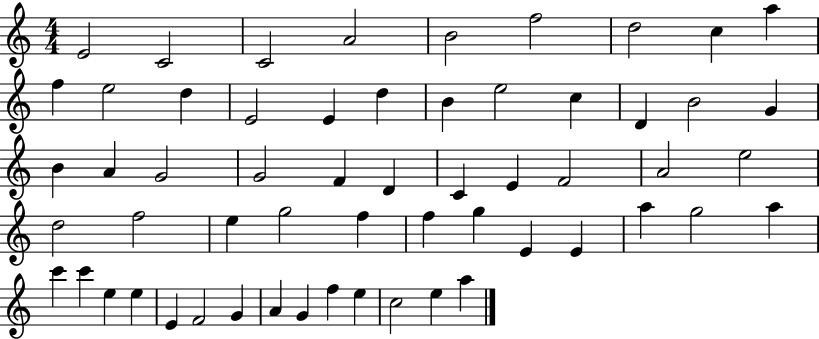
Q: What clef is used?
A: treble